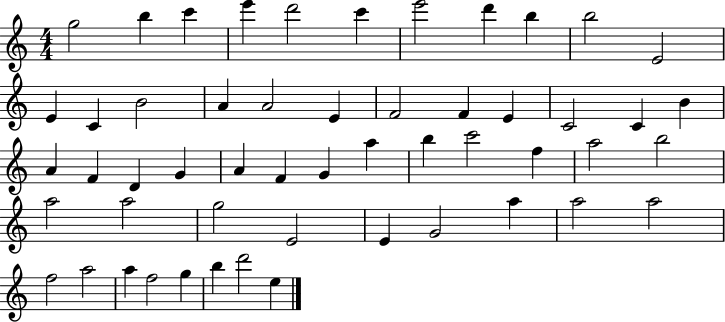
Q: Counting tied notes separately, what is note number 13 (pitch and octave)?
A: C4